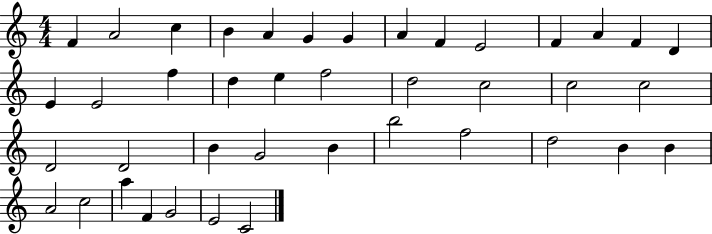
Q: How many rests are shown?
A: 0